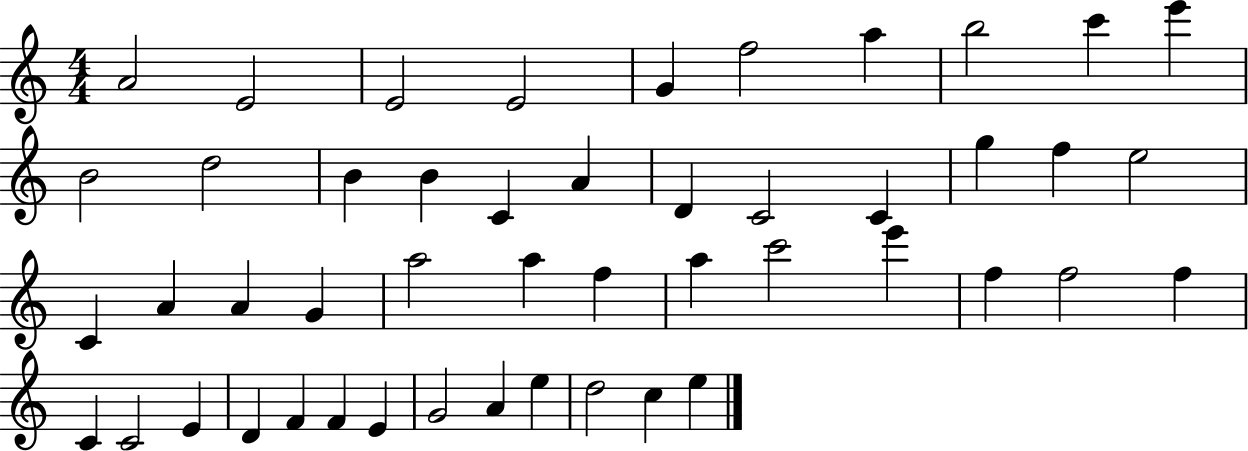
A4/h E4/h E4/h E4/h G4/q F5/h A5/q B5/h C6/q E6/q B4/h D5/h B4/q B4/q C4/q A4/q D4/q C4/h C4/q G5/q F5/q E5/h C4/q A4/q A4/q G4/q A5/h A5/q F5/q A5/q C6/h E6/q F5/q F5/h F5/q C4/q C4/h E4/q D4/q F4/q F4/q E4/q G4/h A4/q E5/q D5/h C5/q E5/q